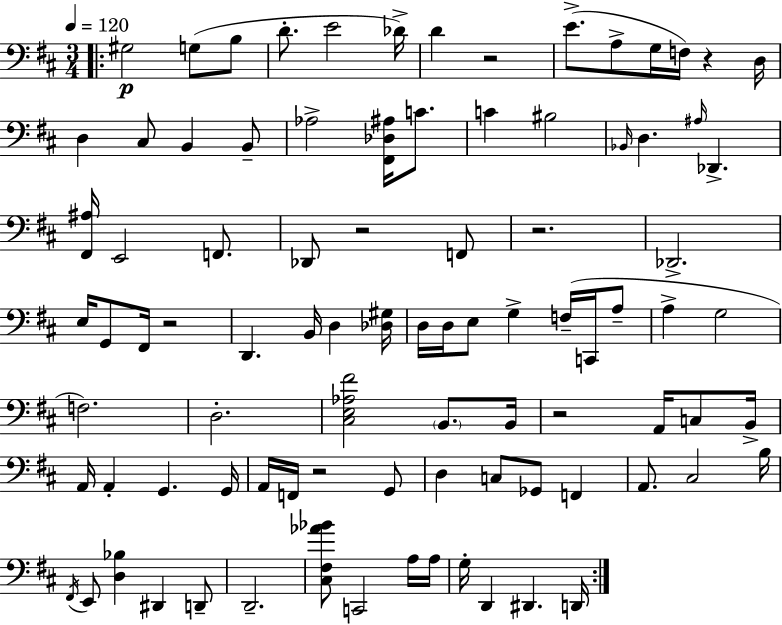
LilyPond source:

{
  \clef bass
  \numericTimeSignature
  \time 3/4
  \key d \major
  \tempo 4 = 120
  \repeat volta 2 { \bar ".|:" gis2\p g8( b8 | d'8.-. e'2 des'16->) | d'4 r2 | e'8.->( a8-> g16 f16) r4 d16 | \break d4 cis8 b,4 b,8-- | aes2-> <fis, des ais>16 c'8. | c'4 bis2 | \grace { bes,16 } d4. \grace { ais16 } des,4.-> | \break <fis, ais>16 e,2 f,8. | des,8 r2 f,8 | r2. | des,2.-> | \break e16 g,8 fis,16 r2 | d,4. b,16 d4 <des gis>16 | d16 d16 e8 g4-> f16--( c,16 a8-- | a4-> g2 | \break f2.) | d2.-. | <cis e aes fis'>2 \parenthesize b,8. b,16 | r2 a,16 c8 b,16-> | \break a,16 a,4-. g,4. g,16 | a,16 f,16 r2 g,8 | d4 c8 ges,8 f,4 | a,8. cis2 b16 | \break \acciaccatura { fis,16 } e,8 <d bes>4 dis,4 d,8-- | d,2.-- | <cis fis aes' bes'>8 c,2 a16 a16 | g16-. d,4 dis,4. d,16 | \break }
}